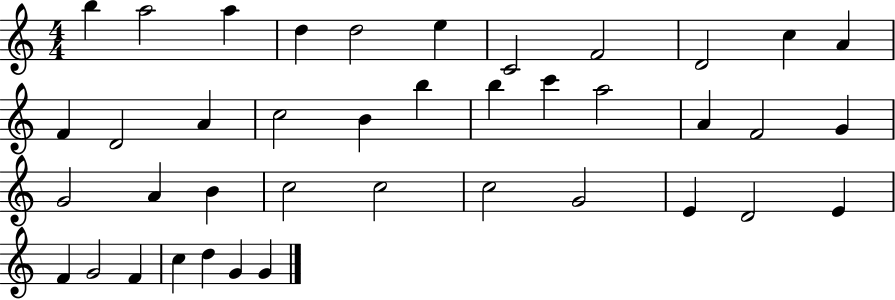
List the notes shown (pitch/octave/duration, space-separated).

B5/q A5/h A5/q D5/q D5/h E5/q C4/h F4/h D4/h C5/q A4/q F4/q D4/h A4/q C5/h B4/q B5/q B5/q C6/q A5/h A4/q F4/h G4/q G4/h A4/q B4/q C5/h C5/h C5/h G4/h E4/q D4/h E4/q F4/q G4/h F4/q C5/q D5/q G4/q G4/q